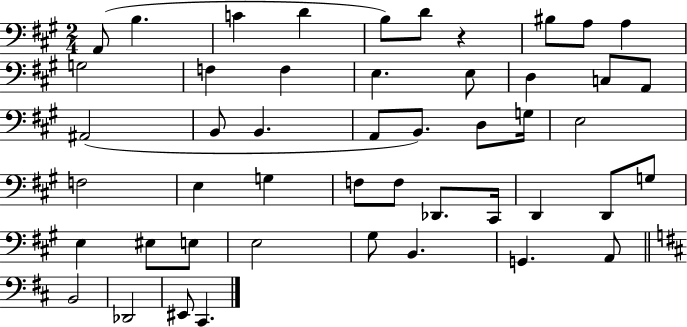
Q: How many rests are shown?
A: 1